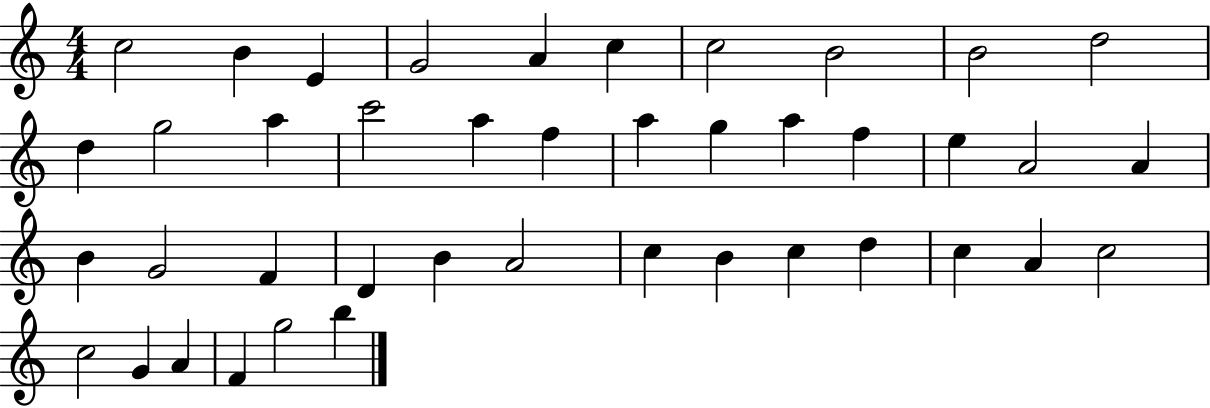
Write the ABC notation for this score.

X:1
T:
M:4/4
L:1/8
K:C
c4 B2 E2 | G4 A2 c2 | c4 B4 | B4 d4 |
d2 g4 a2 | c'4 a2 f2 | a2 g2 a2 f2 | e2 A4 A2 |
B2 G4 F2 | D2 B2 A4 | c2 B2 c2 d2 | c2 A2 c4 |
c4 G2 A2 | F2 g4 b2 |]